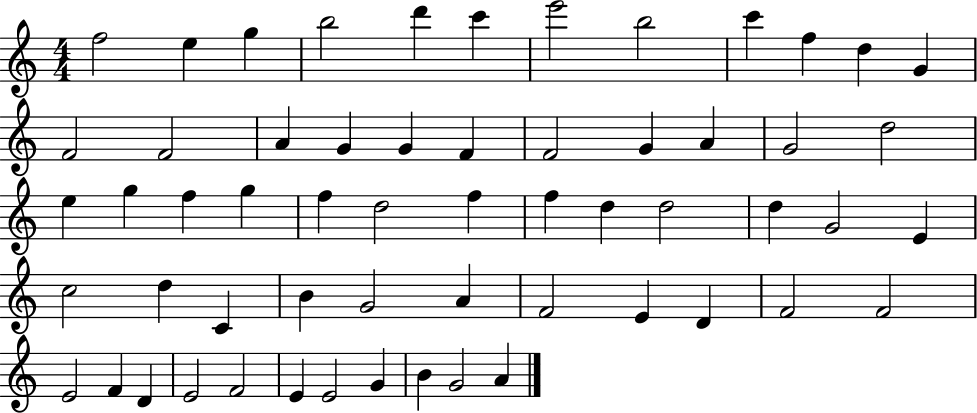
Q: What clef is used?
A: treble